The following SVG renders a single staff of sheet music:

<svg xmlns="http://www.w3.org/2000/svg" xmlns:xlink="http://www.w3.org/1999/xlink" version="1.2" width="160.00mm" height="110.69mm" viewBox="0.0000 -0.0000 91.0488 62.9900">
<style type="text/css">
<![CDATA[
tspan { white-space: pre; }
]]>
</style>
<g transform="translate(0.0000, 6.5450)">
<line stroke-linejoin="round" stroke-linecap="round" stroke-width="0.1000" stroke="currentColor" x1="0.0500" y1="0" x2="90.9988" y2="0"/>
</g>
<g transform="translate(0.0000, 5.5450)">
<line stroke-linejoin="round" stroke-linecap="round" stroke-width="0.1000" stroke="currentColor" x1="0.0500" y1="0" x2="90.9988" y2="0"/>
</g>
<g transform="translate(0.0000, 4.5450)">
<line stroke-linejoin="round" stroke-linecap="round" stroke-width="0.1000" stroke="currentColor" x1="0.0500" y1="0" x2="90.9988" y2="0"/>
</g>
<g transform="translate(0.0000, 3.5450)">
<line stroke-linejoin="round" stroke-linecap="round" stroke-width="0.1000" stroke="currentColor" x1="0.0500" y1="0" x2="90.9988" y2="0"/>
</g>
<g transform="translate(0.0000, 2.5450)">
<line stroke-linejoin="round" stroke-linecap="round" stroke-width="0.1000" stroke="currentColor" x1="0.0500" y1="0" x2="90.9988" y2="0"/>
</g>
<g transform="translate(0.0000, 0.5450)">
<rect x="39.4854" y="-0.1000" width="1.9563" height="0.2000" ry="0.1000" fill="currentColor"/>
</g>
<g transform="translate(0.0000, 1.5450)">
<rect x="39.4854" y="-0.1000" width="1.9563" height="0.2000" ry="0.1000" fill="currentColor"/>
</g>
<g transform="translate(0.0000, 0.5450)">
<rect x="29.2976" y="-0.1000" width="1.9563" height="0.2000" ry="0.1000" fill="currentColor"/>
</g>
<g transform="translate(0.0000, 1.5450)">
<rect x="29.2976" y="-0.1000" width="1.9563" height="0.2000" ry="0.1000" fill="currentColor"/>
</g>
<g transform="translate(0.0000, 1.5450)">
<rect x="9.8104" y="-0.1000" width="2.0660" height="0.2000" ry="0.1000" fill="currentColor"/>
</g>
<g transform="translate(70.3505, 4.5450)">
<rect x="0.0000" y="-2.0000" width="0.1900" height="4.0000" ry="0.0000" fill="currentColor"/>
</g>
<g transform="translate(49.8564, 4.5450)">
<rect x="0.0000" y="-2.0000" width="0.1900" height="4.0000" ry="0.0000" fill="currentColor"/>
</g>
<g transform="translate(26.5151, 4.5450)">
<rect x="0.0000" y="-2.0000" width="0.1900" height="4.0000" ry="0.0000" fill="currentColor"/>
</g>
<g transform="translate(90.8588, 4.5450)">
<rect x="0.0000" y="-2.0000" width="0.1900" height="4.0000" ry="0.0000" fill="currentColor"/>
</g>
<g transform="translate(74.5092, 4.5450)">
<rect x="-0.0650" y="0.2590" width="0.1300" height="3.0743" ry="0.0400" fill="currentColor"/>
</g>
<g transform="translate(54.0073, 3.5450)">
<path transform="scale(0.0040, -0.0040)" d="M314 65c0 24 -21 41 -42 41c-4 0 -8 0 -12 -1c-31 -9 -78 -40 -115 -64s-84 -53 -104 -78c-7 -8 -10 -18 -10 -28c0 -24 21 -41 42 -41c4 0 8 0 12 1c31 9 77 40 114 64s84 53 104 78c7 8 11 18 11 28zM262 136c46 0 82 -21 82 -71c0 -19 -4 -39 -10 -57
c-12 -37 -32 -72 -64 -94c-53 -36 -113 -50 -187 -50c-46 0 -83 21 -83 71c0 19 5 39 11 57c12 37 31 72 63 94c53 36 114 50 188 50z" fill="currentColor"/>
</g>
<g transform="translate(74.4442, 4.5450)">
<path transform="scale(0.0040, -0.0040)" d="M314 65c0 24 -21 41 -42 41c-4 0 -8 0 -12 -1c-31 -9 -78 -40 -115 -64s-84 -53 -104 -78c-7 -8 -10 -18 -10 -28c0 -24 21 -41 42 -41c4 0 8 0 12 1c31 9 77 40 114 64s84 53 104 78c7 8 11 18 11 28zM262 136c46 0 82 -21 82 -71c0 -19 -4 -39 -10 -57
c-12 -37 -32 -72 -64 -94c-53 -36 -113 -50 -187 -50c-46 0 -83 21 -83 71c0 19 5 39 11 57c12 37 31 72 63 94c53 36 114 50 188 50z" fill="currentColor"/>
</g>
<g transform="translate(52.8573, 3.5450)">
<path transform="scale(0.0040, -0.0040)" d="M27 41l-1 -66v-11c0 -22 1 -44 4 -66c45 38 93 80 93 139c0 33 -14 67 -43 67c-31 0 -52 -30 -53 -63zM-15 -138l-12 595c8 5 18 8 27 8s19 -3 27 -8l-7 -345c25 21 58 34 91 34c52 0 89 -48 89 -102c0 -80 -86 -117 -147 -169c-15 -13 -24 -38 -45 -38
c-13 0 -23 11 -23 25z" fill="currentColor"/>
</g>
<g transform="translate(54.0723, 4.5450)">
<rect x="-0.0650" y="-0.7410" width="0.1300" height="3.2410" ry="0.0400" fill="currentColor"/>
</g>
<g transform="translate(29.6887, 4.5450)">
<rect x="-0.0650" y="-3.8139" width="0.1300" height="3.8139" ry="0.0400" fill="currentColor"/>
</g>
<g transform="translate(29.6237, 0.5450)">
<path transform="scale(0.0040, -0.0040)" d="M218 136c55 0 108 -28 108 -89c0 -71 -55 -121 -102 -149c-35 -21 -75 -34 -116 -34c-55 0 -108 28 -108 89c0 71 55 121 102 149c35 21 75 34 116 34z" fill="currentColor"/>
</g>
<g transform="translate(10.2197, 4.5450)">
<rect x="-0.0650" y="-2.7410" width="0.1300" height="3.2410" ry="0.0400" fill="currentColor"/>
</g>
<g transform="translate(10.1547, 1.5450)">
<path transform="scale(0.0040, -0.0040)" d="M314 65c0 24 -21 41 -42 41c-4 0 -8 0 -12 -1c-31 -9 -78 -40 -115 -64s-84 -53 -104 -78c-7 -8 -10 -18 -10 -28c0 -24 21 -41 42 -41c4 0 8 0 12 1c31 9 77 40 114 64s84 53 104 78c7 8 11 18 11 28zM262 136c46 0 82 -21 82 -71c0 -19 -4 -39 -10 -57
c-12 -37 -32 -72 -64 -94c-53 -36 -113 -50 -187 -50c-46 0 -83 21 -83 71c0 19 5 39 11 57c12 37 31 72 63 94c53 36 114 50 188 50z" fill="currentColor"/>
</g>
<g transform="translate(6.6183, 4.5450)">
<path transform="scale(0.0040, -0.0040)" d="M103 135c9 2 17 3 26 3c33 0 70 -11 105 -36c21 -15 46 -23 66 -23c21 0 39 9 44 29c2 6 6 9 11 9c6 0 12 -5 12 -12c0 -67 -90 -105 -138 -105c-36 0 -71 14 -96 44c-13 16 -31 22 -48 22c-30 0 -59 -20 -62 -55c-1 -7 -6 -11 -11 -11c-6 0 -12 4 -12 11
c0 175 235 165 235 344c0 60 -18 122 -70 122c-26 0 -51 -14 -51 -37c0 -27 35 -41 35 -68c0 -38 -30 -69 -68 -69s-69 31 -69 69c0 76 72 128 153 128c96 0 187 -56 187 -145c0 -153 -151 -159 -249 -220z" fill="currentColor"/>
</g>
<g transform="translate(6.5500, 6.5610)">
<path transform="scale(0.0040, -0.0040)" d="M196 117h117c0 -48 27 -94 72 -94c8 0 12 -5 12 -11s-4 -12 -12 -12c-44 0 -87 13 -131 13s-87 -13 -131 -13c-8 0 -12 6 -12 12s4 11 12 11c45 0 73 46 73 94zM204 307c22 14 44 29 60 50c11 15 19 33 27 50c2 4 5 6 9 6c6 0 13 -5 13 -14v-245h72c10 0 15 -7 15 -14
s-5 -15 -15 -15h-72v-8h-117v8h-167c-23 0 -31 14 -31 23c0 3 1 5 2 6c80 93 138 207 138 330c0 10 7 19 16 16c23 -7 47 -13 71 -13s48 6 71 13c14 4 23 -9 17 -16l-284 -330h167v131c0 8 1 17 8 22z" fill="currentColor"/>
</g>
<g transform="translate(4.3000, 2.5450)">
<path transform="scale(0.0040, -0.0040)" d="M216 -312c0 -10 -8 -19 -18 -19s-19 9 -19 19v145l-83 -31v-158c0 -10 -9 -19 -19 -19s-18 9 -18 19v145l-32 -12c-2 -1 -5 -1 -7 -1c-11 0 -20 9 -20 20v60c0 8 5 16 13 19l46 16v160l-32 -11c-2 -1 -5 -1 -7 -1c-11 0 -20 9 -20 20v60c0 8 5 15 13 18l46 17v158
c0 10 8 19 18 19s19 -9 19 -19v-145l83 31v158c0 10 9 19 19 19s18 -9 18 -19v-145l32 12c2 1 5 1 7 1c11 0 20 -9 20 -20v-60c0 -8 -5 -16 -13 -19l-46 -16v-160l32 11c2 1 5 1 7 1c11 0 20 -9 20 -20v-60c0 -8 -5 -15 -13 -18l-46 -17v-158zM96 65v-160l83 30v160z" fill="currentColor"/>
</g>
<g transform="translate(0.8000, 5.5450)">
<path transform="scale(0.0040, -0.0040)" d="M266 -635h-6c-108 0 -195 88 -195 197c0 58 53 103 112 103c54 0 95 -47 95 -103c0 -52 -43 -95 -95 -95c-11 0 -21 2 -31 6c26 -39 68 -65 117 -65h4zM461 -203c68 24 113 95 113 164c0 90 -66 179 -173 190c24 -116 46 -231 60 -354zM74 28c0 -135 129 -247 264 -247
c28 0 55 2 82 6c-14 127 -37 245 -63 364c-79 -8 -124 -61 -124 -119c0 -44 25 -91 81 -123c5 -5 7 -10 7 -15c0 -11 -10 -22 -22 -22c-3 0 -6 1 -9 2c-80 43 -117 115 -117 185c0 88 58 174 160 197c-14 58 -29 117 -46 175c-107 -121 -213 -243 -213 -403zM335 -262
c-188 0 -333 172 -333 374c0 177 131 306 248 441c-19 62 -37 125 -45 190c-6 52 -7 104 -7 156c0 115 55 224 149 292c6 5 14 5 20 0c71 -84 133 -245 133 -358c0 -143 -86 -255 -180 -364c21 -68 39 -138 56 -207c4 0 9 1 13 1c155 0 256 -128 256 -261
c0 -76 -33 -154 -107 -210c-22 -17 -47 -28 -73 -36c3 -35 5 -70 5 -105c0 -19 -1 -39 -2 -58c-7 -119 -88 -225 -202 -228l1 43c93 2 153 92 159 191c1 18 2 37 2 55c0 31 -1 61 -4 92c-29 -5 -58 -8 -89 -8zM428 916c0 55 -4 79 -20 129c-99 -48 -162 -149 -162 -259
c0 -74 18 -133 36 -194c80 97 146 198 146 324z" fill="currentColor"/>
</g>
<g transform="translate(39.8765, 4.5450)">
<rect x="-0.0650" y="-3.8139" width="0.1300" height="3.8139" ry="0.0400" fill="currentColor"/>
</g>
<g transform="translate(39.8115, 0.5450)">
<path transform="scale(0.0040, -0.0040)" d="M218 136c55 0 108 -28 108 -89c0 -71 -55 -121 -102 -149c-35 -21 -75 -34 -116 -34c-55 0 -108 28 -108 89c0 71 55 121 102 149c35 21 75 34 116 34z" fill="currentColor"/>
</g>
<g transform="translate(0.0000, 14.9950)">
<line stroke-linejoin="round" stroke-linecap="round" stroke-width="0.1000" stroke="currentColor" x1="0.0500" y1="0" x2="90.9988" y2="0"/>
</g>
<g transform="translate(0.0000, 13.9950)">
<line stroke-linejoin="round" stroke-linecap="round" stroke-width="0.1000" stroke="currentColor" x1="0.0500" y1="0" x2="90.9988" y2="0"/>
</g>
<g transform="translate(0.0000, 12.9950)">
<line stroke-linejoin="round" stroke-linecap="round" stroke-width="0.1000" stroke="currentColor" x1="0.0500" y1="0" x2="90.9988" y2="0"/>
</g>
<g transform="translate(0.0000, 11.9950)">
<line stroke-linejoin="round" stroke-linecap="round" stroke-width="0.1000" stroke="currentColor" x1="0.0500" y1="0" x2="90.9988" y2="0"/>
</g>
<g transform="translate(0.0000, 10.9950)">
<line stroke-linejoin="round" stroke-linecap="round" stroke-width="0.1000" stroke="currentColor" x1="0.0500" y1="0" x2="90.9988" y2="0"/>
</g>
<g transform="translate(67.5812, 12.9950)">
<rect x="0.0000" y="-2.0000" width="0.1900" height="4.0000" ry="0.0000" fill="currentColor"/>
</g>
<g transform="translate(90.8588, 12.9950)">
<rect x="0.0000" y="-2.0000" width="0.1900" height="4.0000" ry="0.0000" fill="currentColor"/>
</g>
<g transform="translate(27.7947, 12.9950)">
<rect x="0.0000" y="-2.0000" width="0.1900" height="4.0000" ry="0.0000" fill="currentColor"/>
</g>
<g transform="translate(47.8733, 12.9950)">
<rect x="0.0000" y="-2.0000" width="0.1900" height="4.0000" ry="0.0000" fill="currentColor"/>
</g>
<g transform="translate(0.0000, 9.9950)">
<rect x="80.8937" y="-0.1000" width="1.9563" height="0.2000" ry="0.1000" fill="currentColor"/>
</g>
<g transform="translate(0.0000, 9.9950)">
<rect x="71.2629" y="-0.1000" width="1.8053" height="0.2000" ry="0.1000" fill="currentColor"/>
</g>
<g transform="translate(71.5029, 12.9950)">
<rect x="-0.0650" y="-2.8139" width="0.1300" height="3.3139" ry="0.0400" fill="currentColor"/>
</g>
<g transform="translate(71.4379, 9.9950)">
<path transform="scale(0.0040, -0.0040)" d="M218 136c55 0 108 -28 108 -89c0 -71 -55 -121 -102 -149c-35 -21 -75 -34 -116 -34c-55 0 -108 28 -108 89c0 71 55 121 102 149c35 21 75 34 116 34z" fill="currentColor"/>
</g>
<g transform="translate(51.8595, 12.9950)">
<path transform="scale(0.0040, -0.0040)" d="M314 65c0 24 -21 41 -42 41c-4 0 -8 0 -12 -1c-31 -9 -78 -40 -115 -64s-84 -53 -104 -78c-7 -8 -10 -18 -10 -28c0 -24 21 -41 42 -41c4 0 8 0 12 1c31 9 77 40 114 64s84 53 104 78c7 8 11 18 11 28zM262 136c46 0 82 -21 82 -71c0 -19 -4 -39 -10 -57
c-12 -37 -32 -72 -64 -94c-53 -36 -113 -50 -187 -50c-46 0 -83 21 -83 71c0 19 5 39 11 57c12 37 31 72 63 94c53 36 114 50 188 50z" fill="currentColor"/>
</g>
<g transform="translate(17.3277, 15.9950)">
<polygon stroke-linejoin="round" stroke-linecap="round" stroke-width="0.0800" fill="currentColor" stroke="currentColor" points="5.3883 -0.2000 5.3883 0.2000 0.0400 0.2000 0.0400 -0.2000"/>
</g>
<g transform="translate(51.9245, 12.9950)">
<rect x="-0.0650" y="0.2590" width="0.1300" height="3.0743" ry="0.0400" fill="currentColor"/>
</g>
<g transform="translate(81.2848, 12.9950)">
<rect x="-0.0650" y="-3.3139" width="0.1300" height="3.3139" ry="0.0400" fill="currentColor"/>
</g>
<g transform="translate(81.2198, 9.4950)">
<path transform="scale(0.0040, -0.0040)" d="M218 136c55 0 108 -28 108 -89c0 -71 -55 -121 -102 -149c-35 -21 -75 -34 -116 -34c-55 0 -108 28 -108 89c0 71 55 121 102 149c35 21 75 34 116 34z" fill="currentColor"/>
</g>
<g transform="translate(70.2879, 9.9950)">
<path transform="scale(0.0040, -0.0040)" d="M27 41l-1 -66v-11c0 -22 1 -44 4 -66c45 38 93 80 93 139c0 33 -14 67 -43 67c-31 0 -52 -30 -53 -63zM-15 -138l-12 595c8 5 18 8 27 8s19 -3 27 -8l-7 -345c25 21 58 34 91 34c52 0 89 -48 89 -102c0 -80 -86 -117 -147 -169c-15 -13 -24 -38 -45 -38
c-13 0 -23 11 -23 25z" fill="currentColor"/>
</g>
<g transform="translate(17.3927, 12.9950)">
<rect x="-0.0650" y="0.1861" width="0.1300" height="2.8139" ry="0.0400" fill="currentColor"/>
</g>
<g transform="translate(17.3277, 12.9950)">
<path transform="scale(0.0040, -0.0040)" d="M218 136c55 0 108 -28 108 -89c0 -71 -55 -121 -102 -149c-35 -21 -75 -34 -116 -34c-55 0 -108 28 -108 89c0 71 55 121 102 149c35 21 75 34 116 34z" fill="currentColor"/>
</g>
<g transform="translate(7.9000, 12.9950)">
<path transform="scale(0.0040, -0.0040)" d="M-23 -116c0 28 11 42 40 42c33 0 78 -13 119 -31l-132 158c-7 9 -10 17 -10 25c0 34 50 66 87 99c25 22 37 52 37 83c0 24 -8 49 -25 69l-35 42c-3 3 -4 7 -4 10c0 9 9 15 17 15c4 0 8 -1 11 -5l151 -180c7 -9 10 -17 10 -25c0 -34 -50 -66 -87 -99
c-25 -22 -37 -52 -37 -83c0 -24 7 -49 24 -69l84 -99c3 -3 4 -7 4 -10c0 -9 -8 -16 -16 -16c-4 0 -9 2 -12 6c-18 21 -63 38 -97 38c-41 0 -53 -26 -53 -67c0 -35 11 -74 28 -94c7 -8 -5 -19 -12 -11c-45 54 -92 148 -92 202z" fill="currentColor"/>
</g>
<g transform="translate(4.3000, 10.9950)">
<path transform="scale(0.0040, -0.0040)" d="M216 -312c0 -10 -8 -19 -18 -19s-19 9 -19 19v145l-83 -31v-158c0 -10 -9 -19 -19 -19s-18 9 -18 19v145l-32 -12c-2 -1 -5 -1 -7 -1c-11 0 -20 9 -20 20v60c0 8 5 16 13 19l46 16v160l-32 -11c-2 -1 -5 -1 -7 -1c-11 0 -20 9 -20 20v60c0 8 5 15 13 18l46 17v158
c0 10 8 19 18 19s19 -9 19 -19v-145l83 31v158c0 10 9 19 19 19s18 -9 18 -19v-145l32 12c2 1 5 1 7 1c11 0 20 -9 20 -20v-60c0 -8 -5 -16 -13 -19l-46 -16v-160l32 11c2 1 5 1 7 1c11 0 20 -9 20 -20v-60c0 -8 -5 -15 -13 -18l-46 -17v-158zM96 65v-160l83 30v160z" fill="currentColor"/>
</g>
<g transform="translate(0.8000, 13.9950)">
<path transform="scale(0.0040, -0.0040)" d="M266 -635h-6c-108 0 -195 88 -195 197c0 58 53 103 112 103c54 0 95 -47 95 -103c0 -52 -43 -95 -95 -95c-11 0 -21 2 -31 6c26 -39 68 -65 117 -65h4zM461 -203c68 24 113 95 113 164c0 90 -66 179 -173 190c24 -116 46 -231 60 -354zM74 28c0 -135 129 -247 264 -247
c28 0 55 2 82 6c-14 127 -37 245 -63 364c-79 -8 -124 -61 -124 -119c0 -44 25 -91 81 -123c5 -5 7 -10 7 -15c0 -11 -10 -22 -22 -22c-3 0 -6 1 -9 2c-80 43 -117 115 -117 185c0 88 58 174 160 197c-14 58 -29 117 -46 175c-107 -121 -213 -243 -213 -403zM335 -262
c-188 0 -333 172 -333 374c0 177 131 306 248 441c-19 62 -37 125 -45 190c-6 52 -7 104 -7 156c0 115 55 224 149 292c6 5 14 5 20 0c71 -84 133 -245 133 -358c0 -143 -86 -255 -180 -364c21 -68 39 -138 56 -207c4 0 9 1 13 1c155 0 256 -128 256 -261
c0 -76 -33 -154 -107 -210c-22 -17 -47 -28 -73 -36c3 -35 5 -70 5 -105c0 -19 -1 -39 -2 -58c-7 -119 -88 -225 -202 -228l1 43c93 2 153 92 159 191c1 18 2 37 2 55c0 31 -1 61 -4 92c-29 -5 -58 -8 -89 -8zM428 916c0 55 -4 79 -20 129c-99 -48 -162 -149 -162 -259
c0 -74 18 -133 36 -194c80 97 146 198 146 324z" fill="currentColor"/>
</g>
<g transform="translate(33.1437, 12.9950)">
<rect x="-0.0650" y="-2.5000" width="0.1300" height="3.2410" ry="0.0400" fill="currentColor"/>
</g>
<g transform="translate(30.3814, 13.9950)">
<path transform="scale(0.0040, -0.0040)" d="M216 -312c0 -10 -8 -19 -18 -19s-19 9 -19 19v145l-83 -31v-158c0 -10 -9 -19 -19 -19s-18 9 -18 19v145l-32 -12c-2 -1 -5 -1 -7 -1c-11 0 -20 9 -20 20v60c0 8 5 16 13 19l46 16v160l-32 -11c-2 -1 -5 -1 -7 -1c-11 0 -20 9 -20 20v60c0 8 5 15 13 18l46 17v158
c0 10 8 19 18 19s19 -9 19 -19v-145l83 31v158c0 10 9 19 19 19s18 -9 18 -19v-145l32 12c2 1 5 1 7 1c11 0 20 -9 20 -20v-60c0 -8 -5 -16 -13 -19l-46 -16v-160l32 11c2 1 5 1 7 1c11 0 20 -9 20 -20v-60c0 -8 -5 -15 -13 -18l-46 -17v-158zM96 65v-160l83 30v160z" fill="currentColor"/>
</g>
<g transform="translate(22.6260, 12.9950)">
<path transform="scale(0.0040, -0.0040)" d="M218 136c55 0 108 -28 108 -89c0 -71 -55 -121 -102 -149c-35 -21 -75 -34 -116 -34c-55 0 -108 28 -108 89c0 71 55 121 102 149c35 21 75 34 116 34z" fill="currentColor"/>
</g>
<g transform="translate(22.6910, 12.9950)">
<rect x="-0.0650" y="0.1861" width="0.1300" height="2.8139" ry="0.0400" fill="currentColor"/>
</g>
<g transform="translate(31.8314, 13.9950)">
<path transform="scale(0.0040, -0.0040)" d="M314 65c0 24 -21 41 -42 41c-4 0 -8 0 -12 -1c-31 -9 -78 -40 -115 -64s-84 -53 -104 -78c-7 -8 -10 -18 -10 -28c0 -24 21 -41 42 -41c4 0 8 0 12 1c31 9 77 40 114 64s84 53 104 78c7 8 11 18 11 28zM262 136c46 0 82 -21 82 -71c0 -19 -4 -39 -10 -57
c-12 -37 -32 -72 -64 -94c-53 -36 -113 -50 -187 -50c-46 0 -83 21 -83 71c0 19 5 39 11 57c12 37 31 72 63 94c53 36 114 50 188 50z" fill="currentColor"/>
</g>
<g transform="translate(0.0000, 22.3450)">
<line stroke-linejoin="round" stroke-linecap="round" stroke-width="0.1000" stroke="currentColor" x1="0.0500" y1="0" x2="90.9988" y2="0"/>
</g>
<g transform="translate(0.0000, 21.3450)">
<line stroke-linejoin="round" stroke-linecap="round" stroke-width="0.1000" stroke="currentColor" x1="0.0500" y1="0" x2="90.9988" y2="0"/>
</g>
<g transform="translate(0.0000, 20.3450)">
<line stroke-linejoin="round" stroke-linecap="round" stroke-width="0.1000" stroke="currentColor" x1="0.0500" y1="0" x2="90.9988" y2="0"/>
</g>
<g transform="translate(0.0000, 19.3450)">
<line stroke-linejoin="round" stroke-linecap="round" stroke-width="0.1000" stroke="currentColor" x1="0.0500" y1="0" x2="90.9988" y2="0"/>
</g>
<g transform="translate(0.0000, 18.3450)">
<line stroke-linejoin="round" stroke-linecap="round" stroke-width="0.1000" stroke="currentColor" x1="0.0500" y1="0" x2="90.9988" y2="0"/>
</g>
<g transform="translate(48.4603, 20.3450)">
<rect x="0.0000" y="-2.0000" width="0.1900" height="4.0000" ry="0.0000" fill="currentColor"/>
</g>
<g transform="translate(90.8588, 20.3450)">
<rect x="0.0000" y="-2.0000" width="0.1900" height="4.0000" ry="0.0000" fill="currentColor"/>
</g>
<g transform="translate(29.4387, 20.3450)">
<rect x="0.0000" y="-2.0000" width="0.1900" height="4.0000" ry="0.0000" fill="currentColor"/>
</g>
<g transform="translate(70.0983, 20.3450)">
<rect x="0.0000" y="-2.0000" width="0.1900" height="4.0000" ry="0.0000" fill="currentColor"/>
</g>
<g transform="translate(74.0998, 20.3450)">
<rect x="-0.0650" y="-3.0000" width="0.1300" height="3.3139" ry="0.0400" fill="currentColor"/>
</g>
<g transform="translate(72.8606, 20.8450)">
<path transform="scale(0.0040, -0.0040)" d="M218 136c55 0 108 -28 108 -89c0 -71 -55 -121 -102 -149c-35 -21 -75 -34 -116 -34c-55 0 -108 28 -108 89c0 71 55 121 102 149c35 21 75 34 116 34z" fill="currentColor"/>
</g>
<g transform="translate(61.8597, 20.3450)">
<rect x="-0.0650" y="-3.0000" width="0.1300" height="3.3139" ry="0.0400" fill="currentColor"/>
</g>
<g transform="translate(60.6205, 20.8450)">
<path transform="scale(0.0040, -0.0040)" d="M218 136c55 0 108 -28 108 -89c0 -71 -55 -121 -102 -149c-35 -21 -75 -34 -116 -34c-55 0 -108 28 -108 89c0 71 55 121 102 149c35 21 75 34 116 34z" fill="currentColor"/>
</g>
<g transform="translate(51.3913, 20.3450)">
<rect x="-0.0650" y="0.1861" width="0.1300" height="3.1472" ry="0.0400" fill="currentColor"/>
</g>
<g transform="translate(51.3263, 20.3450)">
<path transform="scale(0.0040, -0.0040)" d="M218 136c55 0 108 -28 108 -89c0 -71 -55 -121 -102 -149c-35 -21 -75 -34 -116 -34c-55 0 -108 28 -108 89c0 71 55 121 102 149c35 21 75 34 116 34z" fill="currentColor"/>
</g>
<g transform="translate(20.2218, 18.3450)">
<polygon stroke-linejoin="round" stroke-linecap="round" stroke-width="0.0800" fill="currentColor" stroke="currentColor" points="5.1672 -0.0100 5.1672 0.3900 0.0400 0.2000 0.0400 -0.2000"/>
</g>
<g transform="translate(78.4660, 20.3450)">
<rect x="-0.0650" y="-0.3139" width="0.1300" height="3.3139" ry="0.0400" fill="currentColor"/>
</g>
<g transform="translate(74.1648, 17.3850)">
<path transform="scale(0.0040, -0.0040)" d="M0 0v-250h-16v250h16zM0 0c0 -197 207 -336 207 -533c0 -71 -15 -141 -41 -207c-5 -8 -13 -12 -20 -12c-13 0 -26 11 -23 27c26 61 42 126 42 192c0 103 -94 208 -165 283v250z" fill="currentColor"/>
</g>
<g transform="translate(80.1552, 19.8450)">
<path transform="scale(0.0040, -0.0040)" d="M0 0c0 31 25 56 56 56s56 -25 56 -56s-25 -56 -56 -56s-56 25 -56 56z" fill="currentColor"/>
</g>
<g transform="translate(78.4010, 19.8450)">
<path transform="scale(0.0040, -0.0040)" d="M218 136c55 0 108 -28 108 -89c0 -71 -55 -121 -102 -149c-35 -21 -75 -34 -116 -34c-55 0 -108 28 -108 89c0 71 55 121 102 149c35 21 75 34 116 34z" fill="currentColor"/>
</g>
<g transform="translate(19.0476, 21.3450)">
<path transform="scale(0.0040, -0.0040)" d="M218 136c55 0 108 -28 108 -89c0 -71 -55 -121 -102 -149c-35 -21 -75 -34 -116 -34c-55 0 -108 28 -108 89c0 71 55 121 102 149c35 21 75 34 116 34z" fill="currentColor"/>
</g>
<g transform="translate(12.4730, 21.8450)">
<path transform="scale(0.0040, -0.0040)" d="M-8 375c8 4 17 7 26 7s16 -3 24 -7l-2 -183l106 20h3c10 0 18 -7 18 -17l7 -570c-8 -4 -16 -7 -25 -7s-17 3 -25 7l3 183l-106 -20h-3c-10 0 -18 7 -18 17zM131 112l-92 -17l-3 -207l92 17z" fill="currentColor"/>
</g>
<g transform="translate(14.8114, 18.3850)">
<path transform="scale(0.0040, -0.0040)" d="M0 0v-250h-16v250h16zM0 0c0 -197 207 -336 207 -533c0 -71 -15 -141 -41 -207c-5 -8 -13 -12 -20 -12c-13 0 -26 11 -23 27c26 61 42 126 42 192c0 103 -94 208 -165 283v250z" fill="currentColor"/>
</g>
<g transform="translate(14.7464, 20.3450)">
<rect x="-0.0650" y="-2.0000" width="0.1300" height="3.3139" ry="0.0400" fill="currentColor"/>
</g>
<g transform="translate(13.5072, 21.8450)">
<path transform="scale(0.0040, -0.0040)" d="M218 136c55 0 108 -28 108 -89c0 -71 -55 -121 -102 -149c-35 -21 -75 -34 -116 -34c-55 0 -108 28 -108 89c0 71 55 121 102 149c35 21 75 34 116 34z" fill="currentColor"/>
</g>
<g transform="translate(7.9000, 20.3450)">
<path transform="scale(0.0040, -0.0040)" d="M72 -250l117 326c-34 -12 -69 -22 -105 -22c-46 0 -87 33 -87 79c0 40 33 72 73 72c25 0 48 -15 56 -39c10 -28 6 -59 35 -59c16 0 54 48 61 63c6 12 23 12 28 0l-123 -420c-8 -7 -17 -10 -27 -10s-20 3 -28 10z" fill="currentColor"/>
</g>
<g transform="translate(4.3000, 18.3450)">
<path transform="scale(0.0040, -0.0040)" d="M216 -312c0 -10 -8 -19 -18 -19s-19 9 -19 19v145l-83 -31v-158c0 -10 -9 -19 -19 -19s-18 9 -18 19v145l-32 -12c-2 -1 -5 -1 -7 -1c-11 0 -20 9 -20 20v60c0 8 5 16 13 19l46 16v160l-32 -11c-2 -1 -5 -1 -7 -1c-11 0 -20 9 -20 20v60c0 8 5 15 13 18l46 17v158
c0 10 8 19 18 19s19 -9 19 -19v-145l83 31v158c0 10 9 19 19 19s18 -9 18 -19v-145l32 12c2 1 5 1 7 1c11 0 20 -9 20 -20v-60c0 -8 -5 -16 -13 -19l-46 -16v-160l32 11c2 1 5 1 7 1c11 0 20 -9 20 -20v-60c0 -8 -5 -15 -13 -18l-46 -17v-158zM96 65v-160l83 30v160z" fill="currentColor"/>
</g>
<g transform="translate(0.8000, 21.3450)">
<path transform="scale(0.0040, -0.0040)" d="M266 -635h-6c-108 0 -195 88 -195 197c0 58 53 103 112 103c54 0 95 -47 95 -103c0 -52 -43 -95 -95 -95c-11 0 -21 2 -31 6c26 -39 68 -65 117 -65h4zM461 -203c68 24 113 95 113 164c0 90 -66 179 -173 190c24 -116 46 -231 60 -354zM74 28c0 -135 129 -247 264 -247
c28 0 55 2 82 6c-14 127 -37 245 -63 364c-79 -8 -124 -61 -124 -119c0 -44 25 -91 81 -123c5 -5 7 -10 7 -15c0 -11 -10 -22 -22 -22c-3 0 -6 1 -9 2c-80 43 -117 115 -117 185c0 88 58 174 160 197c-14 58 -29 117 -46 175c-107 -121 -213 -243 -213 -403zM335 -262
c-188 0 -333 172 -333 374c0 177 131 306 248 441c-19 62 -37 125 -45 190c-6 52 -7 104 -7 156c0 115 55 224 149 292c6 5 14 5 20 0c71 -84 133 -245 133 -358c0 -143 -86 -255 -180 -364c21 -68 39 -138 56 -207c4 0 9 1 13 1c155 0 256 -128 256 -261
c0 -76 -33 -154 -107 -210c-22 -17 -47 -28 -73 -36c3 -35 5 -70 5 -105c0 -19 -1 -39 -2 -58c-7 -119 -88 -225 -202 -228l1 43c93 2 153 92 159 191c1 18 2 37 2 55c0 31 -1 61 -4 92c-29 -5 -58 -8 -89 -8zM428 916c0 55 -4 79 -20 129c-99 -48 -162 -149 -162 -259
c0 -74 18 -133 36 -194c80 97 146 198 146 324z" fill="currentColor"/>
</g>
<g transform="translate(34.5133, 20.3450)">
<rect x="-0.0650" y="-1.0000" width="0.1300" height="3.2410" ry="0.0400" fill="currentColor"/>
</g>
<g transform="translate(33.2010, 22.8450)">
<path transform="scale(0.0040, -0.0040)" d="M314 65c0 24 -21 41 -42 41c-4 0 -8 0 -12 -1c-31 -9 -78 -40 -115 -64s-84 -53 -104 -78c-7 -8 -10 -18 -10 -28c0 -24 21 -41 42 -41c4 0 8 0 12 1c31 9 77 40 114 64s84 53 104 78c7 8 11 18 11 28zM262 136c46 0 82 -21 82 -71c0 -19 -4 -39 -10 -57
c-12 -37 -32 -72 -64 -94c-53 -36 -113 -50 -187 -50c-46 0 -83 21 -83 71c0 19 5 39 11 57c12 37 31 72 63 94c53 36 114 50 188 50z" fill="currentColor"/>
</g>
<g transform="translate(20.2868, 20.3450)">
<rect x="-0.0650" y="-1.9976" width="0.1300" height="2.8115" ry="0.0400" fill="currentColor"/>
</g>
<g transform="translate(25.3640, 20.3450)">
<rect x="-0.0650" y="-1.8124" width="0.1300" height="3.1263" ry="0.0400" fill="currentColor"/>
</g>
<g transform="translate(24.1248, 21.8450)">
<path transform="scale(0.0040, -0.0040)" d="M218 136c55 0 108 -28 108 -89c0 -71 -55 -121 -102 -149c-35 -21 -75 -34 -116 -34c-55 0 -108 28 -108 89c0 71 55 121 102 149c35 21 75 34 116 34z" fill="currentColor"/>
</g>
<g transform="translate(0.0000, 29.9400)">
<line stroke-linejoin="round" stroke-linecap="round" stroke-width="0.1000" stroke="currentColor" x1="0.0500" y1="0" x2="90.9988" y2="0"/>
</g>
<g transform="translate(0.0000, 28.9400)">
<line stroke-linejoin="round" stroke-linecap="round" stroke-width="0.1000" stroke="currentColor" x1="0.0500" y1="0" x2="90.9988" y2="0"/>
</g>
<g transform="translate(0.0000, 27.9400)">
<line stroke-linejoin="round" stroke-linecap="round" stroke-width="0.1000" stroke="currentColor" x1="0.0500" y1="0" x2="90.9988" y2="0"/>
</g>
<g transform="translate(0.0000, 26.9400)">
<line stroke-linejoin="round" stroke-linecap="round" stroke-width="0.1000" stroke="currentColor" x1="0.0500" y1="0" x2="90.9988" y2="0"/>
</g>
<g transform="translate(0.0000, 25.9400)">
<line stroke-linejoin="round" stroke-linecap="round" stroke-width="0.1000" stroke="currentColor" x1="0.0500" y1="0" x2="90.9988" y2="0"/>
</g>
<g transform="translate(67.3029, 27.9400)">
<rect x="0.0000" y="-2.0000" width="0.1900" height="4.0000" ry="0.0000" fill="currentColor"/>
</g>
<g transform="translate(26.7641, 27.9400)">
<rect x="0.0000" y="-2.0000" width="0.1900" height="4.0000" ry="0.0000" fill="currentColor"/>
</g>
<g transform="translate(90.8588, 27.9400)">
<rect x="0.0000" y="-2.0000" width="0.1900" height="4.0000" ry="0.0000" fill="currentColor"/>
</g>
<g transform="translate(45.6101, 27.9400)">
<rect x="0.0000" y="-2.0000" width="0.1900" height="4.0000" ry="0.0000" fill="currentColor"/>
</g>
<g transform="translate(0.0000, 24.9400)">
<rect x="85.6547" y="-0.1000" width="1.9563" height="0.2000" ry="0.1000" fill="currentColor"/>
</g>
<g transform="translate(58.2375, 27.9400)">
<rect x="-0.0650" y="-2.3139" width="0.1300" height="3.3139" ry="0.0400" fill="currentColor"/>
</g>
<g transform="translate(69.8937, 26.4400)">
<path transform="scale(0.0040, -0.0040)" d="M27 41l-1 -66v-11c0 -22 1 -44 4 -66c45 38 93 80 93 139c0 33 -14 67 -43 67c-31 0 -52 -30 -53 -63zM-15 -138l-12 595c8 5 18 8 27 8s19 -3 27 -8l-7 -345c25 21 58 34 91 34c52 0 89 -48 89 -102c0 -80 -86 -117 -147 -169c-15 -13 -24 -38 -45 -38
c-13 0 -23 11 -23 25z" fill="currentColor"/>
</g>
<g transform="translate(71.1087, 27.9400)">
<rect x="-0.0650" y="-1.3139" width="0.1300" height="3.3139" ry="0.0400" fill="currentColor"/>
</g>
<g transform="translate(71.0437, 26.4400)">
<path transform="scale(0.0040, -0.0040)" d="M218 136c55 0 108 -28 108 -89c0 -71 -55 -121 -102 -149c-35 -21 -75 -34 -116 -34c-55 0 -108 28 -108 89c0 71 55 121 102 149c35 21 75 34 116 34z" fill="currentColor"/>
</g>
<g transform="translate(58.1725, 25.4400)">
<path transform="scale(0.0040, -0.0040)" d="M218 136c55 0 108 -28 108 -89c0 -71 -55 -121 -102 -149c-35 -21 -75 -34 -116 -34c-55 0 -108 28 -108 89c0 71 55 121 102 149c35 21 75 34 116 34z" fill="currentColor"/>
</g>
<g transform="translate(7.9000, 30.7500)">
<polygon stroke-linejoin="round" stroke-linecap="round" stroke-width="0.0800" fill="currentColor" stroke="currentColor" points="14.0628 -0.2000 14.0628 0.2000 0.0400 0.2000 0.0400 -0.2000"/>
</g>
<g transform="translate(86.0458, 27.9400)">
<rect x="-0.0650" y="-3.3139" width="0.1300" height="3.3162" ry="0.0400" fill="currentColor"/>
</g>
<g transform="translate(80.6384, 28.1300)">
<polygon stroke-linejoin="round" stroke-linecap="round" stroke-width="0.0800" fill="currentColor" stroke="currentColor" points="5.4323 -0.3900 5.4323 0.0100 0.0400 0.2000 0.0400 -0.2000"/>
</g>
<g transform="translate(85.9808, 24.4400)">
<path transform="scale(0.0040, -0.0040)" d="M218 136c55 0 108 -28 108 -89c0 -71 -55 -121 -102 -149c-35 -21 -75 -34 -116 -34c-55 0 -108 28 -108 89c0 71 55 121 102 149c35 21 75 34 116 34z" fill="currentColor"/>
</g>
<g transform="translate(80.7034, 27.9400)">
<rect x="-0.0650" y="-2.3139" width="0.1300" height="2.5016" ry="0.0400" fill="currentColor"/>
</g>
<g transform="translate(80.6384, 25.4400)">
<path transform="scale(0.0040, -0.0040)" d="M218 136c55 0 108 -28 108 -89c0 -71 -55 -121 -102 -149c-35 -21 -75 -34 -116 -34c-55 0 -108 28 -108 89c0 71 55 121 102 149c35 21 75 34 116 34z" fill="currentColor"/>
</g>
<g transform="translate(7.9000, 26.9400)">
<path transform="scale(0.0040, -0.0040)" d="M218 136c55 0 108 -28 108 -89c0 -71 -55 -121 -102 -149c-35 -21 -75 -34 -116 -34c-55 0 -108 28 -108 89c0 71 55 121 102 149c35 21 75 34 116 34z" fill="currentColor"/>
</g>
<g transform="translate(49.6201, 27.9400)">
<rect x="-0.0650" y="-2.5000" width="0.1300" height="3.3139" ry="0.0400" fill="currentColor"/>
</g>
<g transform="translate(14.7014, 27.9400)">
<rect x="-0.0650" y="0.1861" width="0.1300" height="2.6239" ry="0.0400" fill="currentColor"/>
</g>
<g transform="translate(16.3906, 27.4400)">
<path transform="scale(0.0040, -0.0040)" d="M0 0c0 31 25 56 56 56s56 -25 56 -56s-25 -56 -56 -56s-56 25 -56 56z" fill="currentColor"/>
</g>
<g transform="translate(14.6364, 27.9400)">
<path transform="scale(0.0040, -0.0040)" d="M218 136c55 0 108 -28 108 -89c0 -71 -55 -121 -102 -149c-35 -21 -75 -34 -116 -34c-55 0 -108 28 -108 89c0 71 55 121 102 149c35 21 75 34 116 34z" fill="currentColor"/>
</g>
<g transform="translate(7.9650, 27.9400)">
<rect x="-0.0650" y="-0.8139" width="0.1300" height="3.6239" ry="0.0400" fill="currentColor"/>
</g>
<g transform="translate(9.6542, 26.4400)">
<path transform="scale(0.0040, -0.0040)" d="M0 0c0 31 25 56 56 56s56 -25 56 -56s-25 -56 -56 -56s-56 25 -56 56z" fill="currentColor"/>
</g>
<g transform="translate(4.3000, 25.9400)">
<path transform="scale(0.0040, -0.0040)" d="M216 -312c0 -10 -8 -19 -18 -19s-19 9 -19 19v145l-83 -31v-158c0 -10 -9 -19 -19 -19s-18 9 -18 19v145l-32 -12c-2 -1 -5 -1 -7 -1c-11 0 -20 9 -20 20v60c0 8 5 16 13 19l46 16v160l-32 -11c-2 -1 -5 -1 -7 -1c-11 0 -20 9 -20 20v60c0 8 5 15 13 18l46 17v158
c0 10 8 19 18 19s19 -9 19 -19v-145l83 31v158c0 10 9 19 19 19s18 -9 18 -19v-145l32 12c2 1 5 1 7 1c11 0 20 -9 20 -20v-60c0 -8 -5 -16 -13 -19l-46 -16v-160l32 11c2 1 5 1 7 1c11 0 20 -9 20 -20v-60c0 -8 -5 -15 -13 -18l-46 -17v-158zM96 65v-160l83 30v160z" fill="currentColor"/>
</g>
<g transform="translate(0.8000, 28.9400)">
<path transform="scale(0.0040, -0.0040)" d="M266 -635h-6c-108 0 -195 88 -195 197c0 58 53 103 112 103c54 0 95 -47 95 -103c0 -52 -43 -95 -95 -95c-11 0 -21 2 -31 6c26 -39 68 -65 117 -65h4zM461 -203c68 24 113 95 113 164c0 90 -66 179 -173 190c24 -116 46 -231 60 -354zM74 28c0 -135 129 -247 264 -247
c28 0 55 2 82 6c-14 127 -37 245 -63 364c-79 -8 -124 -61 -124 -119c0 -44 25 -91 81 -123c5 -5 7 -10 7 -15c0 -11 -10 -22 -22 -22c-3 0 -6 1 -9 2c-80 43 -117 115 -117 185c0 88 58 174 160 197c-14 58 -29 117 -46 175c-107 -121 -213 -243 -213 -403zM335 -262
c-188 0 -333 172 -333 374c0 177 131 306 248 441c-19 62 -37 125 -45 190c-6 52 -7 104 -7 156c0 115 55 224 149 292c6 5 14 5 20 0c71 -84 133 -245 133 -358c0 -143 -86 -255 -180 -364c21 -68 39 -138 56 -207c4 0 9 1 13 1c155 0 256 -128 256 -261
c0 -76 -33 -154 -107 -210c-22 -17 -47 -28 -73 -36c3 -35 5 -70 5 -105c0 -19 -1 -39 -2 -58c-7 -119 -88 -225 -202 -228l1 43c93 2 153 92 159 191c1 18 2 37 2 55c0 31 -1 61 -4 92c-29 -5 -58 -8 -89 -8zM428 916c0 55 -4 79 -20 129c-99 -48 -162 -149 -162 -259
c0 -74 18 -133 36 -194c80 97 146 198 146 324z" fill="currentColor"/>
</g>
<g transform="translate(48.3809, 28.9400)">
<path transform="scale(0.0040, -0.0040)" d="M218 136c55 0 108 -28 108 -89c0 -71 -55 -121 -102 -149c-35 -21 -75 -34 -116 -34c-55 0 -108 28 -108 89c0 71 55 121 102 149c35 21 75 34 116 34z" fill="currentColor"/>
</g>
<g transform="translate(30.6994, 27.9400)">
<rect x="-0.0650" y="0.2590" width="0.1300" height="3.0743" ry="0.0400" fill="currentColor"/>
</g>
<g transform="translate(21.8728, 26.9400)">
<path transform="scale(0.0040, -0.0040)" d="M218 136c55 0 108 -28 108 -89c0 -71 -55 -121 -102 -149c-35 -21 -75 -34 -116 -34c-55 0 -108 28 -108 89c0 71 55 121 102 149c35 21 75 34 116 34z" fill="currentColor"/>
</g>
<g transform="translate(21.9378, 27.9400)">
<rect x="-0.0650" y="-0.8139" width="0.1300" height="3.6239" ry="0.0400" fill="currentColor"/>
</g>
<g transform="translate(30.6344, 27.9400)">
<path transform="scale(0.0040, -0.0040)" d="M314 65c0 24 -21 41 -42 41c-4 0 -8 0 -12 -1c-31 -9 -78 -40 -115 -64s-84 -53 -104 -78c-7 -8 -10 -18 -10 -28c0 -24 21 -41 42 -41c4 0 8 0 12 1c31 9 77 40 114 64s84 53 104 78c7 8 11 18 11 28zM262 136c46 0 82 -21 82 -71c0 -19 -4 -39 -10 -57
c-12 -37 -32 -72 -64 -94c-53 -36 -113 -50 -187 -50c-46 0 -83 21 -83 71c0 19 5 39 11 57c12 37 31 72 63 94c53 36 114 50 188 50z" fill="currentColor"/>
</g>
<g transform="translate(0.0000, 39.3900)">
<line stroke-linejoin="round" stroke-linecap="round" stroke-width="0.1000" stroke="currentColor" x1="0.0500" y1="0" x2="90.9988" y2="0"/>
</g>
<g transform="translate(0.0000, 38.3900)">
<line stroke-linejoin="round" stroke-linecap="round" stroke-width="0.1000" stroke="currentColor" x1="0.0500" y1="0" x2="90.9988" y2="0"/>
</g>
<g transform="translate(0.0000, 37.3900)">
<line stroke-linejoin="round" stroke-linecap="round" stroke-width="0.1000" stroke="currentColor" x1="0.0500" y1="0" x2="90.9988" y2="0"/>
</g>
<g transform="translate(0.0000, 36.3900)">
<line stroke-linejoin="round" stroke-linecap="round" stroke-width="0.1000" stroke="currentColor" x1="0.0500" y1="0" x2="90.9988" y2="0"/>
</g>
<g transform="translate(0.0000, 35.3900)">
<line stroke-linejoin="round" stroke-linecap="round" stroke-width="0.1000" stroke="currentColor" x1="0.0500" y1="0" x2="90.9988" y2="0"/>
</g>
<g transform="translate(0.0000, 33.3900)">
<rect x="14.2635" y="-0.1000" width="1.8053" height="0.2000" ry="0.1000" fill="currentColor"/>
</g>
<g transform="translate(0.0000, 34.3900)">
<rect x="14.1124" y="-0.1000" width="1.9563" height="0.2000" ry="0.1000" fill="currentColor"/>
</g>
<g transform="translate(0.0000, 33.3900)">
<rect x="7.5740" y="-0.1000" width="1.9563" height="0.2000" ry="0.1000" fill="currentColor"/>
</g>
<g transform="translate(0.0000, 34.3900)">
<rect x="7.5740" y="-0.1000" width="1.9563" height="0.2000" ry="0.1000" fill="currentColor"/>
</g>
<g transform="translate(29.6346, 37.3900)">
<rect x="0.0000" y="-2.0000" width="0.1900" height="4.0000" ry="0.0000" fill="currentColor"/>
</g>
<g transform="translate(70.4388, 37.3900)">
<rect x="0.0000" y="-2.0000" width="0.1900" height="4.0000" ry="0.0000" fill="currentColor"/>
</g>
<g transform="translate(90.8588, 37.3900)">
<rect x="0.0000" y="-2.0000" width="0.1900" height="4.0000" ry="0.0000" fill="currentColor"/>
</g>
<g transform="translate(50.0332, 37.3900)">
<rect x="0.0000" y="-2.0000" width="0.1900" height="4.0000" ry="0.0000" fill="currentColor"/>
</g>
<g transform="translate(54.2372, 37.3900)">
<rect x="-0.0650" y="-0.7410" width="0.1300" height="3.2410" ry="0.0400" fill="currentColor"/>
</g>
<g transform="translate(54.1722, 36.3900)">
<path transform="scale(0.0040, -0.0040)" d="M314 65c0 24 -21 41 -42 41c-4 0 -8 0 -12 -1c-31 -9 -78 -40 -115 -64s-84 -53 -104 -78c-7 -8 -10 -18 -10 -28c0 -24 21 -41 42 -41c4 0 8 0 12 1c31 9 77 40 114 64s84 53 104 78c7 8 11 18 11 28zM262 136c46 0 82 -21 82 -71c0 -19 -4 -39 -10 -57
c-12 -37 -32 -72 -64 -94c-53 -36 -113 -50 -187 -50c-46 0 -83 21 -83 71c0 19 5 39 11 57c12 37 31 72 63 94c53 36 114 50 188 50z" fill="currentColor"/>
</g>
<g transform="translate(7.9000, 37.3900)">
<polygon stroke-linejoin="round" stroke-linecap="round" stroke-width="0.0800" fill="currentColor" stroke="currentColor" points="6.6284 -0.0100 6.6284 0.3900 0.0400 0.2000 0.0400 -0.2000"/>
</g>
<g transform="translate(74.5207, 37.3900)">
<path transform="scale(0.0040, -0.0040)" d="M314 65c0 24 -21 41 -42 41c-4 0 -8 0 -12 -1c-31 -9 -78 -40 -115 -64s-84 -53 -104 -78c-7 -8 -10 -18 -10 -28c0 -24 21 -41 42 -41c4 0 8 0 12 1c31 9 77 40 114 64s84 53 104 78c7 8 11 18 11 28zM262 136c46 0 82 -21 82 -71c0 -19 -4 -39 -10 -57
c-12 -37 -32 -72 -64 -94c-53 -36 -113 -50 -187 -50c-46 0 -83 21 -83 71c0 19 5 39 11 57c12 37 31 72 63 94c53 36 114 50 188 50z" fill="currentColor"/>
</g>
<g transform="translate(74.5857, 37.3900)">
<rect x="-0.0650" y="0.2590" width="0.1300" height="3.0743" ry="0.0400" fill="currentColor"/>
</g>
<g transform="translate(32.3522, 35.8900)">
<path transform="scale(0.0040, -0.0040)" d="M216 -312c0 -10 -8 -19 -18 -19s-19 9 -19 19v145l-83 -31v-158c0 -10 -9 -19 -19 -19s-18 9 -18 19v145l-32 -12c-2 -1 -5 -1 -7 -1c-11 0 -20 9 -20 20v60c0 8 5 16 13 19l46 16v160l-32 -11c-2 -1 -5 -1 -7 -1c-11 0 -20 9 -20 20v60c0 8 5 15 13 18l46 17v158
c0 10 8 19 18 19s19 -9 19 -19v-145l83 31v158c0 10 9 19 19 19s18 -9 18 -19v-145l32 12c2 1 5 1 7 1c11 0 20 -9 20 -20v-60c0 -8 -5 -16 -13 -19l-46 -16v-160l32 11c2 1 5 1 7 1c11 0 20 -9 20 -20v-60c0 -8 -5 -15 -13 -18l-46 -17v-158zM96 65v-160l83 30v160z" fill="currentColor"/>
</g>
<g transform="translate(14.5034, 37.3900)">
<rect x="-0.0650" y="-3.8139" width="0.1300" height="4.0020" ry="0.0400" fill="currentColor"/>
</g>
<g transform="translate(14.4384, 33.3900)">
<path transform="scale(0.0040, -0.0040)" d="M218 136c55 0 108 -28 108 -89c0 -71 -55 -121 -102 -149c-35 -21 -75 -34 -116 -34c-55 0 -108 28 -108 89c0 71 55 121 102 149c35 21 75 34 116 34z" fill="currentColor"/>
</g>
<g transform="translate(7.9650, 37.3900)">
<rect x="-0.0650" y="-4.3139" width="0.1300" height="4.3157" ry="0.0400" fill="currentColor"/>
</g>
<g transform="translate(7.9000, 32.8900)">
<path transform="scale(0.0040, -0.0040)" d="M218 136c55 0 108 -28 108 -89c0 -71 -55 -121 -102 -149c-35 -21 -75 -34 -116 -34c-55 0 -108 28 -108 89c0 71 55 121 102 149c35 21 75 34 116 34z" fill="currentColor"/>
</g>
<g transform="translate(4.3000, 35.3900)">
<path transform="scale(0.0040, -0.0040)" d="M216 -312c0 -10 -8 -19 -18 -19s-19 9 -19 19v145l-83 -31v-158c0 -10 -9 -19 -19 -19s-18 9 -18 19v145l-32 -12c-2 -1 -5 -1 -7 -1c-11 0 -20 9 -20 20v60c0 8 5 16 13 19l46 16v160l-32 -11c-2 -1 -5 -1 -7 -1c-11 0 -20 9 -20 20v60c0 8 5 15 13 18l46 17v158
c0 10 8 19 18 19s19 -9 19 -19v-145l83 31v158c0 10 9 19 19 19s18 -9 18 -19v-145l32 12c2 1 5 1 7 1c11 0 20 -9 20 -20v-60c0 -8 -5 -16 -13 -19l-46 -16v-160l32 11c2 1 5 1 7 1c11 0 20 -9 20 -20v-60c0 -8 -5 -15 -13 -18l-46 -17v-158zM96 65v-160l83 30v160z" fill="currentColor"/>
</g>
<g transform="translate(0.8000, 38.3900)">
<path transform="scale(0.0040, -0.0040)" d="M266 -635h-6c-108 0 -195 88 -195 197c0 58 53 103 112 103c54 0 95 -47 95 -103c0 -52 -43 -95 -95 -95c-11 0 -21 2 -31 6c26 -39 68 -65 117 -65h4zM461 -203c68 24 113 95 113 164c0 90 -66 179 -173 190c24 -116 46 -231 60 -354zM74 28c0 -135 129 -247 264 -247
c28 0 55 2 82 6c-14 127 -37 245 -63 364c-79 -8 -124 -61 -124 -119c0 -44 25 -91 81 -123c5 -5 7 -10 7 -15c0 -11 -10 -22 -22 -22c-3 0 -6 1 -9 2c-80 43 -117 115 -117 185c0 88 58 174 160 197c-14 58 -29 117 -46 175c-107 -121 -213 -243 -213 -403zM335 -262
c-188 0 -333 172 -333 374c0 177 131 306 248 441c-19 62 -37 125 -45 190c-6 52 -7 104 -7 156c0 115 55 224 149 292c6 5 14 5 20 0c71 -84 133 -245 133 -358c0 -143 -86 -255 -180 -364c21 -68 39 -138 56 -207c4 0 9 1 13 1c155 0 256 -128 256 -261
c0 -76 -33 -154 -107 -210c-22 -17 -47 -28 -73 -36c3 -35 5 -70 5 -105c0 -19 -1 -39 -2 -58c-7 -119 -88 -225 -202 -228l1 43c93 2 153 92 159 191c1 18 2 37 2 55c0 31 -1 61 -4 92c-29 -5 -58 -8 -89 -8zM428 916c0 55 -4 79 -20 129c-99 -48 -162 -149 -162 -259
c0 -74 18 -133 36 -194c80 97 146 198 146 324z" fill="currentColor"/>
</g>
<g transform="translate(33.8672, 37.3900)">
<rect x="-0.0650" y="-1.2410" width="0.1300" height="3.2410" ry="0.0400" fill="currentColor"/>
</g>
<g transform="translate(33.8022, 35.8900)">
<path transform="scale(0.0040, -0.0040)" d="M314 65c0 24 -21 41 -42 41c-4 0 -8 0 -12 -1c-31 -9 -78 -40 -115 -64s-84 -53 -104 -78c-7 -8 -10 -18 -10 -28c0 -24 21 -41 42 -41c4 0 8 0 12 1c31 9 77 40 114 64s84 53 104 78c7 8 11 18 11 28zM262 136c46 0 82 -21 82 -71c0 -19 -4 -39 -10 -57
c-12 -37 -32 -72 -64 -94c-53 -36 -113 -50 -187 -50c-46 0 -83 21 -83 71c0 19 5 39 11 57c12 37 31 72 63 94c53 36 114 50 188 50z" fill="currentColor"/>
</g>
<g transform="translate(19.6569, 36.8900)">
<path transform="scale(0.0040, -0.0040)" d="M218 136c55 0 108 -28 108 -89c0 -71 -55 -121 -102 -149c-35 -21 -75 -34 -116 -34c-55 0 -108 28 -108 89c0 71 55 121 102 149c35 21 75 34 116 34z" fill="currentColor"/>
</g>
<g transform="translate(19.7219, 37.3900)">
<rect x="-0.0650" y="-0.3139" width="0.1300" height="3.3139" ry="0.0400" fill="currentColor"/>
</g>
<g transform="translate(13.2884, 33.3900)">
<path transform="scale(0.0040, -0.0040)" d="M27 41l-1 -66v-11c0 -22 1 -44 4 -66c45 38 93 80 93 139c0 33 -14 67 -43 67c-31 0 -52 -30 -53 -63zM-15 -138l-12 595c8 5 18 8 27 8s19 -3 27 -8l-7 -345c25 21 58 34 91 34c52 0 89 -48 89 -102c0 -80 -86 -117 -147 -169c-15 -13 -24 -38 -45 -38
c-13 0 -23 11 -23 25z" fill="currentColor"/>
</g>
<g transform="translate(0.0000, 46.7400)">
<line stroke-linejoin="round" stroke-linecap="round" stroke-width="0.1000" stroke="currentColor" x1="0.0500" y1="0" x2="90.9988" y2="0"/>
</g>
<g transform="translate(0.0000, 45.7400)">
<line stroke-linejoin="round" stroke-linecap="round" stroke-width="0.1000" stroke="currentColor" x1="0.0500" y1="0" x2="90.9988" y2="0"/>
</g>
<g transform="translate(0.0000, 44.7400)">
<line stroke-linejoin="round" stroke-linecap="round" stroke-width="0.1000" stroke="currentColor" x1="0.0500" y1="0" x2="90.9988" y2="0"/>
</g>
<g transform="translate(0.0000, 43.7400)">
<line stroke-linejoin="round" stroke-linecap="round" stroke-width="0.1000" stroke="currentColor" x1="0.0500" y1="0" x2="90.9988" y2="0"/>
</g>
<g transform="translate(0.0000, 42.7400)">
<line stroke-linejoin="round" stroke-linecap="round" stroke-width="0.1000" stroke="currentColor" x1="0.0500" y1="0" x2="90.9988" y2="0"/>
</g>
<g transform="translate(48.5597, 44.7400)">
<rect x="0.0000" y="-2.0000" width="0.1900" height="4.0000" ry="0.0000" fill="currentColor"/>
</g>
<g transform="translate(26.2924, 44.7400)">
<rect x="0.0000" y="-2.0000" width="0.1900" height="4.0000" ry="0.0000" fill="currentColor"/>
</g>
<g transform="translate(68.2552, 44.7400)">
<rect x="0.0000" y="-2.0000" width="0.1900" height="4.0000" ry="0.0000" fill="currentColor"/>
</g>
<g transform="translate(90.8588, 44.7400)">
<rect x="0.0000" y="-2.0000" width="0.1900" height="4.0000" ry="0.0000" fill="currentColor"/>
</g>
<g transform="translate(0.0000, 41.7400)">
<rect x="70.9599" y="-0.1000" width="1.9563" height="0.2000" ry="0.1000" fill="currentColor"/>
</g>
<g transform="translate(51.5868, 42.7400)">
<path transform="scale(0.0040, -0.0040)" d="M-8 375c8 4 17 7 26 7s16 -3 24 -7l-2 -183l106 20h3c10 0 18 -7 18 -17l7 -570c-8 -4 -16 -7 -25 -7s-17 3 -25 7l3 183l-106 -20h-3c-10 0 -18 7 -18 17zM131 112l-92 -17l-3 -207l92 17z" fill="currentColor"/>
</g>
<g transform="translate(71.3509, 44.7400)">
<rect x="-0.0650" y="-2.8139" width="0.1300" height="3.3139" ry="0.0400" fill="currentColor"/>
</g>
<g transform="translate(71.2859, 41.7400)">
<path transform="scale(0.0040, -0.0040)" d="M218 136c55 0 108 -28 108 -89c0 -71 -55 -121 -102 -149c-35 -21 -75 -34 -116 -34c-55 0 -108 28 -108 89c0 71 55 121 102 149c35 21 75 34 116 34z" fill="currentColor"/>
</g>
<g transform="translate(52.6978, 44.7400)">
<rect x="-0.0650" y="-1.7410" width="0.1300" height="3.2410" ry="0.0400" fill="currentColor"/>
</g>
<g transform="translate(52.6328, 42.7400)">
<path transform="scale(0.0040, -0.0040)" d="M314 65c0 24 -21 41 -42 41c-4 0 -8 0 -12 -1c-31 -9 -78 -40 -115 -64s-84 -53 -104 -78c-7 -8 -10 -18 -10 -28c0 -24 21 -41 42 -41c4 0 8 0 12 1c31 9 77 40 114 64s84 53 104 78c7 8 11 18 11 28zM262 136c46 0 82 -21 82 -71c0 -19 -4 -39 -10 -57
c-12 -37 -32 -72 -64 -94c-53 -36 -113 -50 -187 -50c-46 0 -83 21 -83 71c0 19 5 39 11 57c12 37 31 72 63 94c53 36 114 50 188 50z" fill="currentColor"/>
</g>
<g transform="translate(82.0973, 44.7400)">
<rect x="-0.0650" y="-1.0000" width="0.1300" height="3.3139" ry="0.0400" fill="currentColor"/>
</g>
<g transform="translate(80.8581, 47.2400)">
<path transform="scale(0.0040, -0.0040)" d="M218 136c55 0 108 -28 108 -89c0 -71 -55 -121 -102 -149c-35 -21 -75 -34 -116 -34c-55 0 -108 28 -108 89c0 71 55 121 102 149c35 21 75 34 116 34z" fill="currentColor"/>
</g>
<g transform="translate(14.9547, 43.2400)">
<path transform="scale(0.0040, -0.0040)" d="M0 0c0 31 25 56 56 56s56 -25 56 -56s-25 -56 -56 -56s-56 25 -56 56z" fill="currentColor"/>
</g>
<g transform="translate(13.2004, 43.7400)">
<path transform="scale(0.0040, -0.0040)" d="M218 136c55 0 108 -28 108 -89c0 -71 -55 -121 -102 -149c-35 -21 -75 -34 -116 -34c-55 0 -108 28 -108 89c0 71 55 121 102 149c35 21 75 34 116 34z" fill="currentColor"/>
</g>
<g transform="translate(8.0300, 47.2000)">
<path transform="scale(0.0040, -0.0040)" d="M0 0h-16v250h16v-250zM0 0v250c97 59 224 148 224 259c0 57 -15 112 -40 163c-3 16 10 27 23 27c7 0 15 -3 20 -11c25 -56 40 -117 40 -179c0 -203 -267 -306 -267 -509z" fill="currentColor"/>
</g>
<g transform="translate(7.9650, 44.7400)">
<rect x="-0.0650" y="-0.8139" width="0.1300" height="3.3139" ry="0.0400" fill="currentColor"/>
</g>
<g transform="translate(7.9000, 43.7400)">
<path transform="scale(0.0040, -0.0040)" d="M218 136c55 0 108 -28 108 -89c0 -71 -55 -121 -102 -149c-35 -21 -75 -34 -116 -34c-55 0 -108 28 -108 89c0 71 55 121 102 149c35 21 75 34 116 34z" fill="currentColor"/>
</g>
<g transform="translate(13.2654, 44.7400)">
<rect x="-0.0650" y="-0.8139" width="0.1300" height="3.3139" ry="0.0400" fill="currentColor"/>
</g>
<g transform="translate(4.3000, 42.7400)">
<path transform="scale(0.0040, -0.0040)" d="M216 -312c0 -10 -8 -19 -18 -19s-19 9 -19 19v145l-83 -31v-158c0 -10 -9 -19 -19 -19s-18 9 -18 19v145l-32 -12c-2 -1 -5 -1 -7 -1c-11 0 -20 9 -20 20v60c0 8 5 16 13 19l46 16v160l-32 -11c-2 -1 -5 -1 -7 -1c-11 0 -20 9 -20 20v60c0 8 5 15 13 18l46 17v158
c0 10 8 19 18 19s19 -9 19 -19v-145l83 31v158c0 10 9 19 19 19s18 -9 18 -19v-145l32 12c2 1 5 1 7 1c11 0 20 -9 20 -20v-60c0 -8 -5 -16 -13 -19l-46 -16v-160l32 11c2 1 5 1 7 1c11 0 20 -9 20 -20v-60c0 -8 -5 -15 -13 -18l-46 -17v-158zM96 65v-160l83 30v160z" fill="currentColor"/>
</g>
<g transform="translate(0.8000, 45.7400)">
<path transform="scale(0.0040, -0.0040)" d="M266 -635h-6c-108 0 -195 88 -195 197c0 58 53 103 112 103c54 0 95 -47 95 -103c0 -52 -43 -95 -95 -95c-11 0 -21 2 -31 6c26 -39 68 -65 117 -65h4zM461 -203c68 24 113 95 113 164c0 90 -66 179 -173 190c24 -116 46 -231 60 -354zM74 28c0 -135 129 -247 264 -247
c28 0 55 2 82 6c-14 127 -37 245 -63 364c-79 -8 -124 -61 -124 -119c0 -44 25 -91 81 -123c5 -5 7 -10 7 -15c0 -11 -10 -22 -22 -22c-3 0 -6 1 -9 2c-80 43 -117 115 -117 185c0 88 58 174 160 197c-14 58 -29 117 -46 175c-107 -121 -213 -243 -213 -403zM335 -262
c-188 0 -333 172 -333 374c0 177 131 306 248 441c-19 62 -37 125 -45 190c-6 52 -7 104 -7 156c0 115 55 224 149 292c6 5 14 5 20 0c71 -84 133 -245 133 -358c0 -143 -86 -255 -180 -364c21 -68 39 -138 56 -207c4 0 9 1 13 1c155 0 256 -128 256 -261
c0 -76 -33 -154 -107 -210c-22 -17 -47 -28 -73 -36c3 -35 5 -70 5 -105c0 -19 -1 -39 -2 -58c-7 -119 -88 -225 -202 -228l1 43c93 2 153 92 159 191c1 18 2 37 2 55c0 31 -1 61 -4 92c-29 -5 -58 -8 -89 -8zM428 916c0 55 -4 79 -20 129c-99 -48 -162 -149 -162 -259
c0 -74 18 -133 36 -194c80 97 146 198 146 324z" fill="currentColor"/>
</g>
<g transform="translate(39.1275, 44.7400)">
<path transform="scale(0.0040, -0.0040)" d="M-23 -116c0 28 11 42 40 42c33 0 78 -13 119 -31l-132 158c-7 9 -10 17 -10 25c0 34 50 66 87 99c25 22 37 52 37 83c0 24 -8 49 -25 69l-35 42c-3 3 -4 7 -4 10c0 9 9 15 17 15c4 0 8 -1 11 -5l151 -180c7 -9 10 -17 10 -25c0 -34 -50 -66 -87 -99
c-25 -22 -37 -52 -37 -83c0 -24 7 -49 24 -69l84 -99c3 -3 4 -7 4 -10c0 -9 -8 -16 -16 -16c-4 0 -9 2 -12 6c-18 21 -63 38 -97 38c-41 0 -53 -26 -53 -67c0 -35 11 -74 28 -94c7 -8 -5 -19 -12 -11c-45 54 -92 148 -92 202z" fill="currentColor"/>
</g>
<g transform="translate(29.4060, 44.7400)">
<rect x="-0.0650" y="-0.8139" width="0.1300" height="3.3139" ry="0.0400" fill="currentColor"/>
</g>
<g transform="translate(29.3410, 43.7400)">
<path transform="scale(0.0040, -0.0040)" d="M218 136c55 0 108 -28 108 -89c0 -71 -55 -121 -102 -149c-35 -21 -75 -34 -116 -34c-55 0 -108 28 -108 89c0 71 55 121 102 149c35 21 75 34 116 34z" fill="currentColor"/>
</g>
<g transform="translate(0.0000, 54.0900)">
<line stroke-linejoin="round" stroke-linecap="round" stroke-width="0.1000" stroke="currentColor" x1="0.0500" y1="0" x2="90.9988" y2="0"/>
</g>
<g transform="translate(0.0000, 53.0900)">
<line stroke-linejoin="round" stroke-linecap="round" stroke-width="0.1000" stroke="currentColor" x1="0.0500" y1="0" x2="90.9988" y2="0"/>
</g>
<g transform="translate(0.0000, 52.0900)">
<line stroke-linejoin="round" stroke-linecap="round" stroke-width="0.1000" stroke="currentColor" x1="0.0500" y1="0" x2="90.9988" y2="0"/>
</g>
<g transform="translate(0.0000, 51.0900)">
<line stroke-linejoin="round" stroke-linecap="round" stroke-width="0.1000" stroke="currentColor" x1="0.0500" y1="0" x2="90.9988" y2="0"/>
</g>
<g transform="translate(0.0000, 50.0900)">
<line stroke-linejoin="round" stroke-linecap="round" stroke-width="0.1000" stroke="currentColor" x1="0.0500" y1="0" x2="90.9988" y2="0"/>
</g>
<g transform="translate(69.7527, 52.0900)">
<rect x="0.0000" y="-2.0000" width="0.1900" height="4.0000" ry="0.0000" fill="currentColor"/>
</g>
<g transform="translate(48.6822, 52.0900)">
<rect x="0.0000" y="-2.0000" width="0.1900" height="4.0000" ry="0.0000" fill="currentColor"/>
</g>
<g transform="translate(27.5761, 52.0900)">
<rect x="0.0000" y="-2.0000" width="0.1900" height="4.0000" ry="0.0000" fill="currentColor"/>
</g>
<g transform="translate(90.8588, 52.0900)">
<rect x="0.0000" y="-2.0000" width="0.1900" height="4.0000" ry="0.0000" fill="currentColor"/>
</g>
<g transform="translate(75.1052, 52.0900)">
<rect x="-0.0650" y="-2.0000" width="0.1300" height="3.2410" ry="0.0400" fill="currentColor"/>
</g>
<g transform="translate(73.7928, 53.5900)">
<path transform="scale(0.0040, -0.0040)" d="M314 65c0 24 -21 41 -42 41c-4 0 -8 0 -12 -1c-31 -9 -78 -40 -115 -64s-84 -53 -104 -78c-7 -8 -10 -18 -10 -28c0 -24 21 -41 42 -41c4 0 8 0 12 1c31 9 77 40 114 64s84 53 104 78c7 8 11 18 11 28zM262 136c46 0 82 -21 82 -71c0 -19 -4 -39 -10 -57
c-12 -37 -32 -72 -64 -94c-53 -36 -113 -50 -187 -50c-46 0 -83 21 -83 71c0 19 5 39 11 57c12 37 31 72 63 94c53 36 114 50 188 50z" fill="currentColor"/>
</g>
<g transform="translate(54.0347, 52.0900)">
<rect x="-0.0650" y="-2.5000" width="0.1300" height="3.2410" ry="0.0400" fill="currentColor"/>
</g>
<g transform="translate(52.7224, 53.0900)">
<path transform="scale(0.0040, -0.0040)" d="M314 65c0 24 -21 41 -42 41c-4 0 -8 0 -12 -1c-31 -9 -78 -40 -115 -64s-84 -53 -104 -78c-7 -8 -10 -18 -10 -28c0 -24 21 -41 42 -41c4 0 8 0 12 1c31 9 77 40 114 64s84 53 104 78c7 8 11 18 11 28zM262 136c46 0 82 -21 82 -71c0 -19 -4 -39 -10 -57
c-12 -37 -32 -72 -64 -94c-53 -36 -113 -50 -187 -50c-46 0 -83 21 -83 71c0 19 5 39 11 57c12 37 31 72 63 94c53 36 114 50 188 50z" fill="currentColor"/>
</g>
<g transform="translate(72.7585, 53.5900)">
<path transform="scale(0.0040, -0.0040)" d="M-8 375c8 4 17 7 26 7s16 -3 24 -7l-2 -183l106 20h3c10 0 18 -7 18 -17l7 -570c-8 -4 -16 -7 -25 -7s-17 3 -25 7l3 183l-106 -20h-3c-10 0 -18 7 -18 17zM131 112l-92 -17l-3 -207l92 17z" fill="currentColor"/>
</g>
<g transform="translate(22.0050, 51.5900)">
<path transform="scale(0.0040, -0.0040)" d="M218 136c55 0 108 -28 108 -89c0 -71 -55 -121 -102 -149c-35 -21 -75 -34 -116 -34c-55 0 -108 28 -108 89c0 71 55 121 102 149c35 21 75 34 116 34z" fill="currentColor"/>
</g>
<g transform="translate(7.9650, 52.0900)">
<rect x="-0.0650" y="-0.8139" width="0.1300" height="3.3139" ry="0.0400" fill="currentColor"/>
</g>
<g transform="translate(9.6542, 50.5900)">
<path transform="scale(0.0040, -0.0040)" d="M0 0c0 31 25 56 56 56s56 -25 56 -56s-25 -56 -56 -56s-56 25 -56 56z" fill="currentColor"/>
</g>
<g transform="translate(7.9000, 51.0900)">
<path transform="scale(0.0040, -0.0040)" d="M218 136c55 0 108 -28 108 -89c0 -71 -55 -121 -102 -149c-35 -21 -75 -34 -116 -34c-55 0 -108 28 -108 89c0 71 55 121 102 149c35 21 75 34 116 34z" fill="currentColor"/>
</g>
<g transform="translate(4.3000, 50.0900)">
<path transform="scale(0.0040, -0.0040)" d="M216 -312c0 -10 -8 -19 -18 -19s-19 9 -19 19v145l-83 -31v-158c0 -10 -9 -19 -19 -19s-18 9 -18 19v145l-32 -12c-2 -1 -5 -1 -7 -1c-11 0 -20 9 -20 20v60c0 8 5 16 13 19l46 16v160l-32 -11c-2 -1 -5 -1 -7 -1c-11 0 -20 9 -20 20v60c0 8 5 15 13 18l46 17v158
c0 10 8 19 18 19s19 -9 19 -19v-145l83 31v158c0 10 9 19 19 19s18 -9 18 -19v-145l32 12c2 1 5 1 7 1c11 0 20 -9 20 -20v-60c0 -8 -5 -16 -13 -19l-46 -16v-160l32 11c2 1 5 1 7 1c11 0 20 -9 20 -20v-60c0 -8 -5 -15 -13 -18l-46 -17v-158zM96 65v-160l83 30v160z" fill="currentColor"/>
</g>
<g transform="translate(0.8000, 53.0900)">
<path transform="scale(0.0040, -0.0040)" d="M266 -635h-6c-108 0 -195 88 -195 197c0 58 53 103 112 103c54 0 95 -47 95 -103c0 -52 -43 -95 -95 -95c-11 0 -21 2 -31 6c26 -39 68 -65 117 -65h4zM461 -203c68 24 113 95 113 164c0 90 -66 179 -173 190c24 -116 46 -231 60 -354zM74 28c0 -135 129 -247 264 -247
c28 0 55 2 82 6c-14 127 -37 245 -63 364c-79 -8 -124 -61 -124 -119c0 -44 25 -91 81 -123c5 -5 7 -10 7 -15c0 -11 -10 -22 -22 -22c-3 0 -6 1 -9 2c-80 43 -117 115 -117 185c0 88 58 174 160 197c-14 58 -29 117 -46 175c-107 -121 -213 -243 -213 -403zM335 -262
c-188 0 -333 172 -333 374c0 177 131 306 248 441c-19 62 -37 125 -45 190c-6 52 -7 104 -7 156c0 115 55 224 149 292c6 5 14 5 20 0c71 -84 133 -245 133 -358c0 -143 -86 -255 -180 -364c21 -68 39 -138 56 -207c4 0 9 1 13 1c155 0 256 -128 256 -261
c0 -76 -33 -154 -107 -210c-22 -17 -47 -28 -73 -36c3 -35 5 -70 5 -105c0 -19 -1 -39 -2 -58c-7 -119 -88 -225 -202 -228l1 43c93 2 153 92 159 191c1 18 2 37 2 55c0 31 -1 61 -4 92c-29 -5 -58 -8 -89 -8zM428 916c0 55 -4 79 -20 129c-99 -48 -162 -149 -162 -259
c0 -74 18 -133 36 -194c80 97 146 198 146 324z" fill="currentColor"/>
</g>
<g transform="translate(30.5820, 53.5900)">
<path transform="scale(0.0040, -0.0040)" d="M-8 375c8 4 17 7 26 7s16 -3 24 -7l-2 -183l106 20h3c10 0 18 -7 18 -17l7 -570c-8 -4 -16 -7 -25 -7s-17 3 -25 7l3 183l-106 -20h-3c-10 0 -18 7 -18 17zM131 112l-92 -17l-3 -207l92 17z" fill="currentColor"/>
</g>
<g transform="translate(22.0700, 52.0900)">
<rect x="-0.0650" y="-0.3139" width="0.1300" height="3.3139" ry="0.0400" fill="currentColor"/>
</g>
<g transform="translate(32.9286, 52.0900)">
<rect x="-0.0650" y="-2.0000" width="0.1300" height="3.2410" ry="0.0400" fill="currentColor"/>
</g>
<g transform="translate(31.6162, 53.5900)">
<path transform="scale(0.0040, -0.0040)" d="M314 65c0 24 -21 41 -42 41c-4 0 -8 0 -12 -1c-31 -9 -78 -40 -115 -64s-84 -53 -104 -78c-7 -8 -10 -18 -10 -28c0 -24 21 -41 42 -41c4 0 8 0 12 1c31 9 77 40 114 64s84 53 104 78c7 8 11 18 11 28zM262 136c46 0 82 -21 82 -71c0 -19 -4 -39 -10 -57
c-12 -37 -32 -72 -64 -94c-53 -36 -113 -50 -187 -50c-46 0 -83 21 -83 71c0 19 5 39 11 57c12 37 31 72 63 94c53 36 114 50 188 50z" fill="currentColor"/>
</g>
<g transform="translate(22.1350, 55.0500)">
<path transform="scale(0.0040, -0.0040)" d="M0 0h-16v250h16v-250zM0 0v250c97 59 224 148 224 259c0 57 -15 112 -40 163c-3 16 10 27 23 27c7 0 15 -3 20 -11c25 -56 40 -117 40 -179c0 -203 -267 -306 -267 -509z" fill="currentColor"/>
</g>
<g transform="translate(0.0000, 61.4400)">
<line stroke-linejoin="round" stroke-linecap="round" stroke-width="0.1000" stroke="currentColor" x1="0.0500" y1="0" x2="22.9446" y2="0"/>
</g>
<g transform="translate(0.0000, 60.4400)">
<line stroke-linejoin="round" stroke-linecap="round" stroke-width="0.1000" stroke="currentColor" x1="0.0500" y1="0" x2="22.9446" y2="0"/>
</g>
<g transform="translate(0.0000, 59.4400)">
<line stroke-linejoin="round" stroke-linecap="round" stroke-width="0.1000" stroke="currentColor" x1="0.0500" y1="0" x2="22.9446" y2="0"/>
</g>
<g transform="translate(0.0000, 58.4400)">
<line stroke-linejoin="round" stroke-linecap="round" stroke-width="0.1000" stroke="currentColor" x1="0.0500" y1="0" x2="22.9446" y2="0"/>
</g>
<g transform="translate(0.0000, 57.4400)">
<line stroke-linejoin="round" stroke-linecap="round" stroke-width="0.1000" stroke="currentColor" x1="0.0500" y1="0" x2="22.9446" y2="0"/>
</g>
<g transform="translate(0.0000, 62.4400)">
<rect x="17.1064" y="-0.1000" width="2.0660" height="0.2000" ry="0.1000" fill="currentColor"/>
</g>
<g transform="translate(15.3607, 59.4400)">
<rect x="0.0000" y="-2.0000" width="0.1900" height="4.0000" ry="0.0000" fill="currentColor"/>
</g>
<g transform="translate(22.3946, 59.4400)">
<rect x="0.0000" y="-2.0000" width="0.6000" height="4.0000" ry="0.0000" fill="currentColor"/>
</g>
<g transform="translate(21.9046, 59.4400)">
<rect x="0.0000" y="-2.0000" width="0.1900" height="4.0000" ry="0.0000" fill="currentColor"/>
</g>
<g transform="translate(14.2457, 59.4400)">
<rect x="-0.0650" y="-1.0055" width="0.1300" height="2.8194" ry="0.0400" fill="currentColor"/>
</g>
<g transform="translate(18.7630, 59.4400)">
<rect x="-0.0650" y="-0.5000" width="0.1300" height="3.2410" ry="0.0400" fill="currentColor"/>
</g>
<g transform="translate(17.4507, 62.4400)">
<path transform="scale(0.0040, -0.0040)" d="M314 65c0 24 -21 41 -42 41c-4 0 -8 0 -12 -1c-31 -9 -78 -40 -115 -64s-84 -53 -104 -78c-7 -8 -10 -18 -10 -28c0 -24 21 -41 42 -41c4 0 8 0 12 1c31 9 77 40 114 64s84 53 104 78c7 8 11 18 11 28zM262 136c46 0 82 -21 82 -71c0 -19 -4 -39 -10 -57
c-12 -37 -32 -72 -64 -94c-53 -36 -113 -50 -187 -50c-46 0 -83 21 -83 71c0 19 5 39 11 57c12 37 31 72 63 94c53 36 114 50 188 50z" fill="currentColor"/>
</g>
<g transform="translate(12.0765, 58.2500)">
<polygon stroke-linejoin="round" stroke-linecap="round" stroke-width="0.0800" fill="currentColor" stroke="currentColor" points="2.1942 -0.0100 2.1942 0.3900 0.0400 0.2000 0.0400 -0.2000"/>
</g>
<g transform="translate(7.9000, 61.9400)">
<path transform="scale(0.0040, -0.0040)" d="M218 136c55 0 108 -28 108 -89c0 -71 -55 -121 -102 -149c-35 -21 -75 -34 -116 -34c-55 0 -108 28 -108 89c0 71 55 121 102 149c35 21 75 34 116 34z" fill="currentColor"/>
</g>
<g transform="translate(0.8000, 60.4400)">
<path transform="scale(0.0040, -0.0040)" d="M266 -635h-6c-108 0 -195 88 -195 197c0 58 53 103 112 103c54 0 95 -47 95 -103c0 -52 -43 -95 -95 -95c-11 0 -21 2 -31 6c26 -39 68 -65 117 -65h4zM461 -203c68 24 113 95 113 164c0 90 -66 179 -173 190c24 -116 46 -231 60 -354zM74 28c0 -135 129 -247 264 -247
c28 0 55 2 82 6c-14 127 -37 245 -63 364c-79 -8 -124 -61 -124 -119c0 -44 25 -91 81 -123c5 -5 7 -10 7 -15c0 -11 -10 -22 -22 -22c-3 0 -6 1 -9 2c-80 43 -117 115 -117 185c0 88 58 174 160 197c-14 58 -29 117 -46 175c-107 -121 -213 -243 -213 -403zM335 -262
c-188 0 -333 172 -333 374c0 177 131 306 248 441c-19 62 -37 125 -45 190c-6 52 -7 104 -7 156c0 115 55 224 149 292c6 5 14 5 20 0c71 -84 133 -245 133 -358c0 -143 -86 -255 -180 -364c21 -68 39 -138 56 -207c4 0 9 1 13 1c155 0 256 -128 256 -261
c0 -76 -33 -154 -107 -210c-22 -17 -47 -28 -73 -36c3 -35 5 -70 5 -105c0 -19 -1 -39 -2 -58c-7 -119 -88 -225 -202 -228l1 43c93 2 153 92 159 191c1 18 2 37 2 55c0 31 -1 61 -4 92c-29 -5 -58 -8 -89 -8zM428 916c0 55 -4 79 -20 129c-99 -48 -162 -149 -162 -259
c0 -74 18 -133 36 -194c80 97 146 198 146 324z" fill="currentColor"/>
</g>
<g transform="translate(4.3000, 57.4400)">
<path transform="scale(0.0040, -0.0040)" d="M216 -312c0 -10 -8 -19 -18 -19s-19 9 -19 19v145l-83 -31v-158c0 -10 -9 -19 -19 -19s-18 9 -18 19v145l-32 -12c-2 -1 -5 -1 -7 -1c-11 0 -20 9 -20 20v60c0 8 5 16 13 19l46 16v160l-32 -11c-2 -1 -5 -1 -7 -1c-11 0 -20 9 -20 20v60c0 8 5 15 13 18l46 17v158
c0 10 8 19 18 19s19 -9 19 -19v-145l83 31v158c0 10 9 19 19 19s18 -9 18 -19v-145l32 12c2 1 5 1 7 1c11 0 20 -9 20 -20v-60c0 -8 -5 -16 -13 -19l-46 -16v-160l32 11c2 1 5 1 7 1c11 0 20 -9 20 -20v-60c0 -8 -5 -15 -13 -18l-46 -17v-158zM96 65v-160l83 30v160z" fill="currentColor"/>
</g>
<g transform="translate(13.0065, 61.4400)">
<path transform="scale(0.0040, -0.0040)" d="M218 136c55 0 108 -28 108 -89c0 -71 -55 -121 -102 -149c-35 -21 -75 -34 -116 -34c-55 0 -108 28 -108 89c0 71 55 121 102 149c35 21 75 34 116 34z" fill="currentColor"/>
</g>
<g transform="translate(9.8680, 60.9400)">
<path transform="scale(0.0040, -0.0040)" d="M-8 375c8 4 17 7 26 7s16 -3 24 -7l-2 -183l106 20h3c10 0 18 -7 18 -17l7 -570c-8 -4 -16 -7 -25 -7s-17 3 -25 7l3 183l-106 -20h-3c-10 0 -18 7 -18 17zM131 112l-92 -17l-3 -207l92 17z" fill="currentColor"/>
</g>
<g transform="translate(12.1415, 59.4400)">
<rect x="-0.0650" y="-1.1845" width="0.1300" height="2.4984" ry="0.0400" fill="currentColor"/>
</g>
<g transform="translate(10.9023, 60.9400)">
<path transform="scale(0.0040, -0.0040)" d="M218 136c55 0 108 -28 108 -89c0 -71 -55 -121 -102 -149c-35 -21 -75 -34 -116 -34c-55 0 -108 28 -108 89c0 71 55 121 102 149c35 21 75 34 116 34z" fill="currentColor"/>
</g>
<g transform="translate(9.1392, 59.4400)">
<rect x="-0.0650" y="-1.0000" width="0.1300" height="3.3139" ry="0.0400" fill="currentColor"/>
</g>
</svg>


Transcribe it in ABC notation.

X:1
T:
M:2/4
L:1/8
K:G
a4 | c'2 c'2 | _d4 | B4 |
z2 B B | ^G4 | B4 | _a2 b2 |
z =F G =F | D4 | B2 A2 | A c3 |
d3/2 B3/2 d | B4 | G2 g2 | _e2 g b |
d' _c' =c2 | ^e4 | d4 | B4 |
d d3 | d2 z2 | =f4 | a2 D2 |
d3 c | =F4 | G4 | =F4 |
D2 =F E | C4 |]